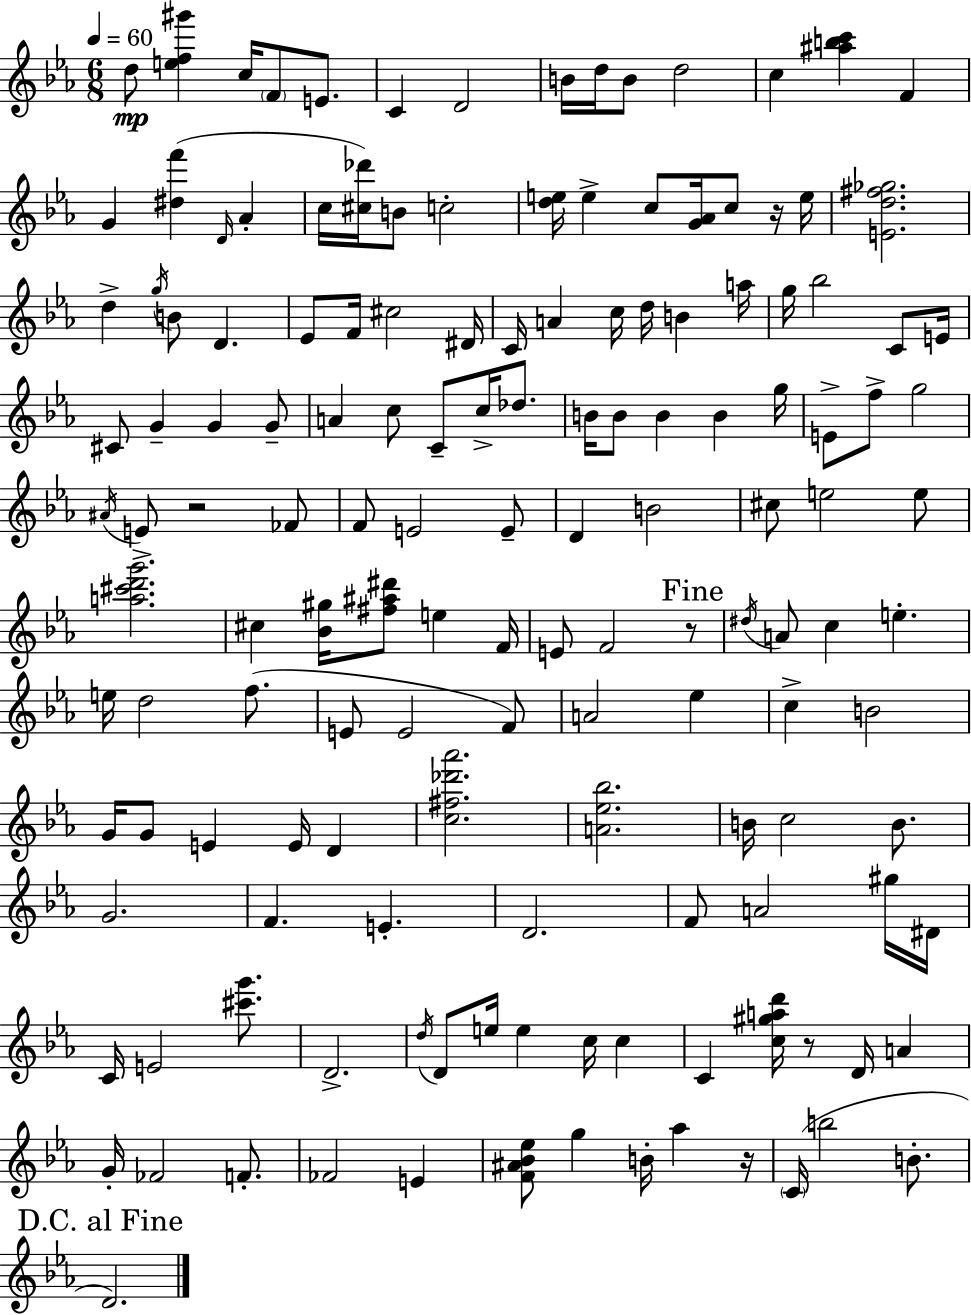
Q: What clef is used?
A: treble